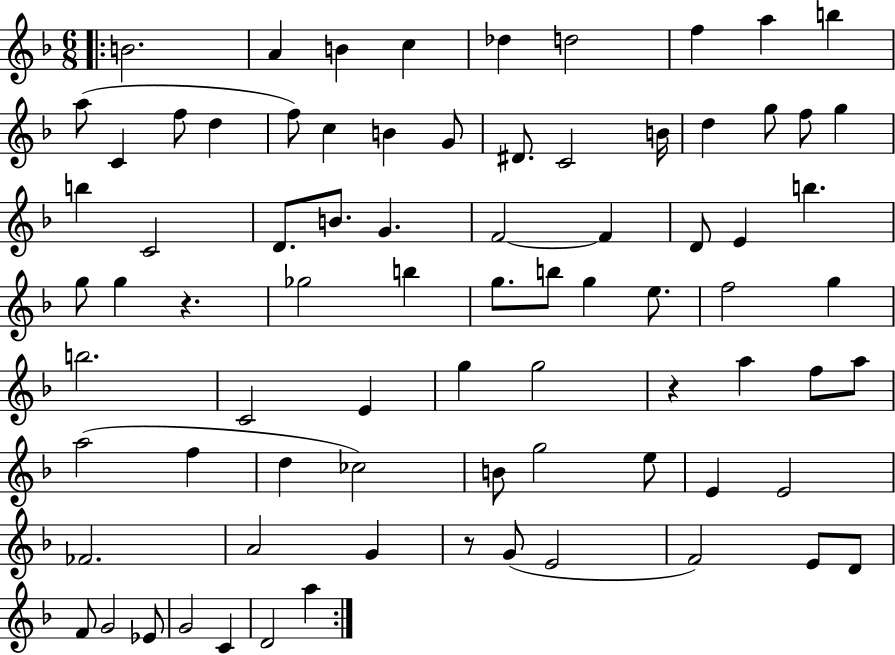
{
  \clef treble
  \numericTimeSignature
  \time 6/8
  \key f \major
  \repeat volta 2 { \bar ".|:" b'2. | a'4 b'4 c''4 | des''4 d''2 | f''4 a''4 b''4 | \break a''8( c'4 f''8 d''4 | f''8) c''4 b'4 g'8 | dis'8. c'2 b'16 | d''4 g''8 f''8 g''4 | \break b''4 c'2 | d'8. b'8. g'4. | f'2~ f'4 | d'8 e'4 b''4. | \break g''8 g''4 r4. | ges''2 b''4 | g''8. b''8 g''4 e''8. | f''2 g''4 | \break b''2. | c'2 e'4 | g''4 g''2 | r4 a''4 f''8 a''8 | \break a''2( f''4 | d''4 ces''2) | b'8 g''2 e''8 | e'4 e'2 | \break fes'2. | a'2 g'4 | r8 g'8( e'2 | f'2) e'8 d'8 | \break f'8 g'2 ees'8 | g'2 c'4 | d'2 a''4 | }
}